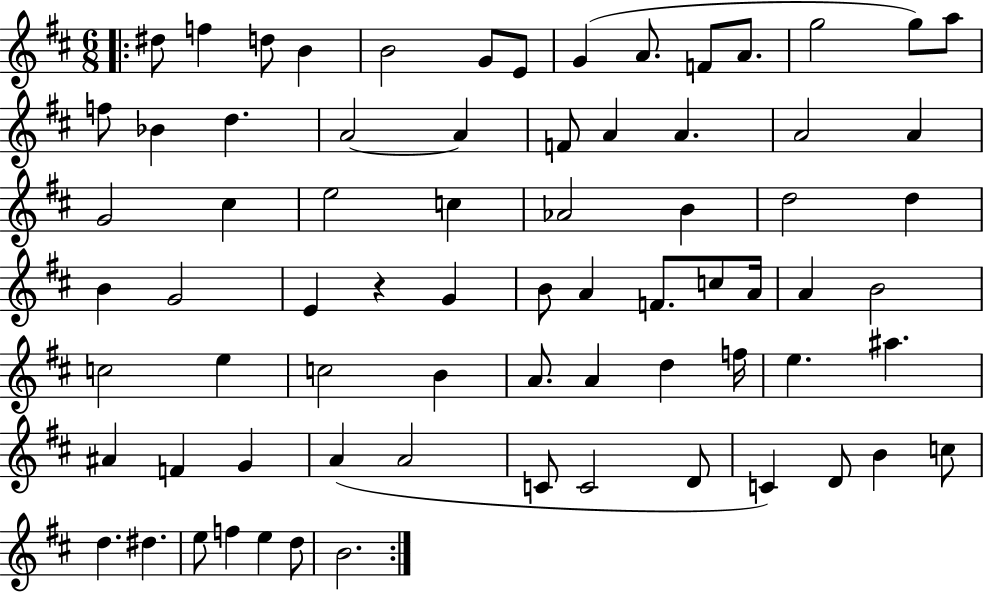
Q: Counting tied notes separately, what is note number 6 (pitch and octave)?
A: G4